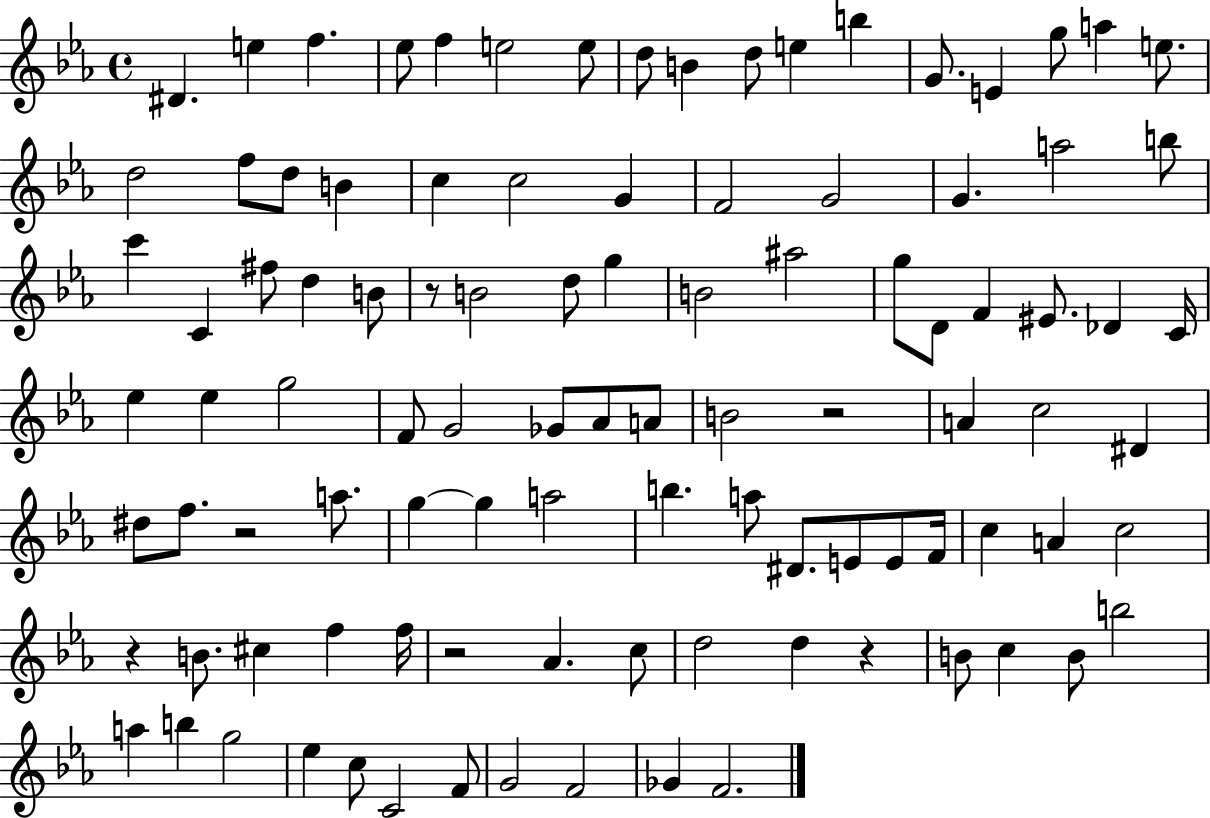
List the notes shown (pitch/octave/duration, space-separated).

D#4/q. E5/q F5/q. Eb5/e F5/q E5/h E5/e D5/e B4/q D5/e E5/q B5/q G4/e. E4/q G5/e A5/q E5/e. D5/h F5/e D5/e B4/q C5/q C5/h G4/q F4/h G4/h G4/q. A5/h B5/e C6/q C4/q F#5/e D5/q B4/e R/e B4/h D5/e G5/q B4/h A#5/h G5/e D4/e F4/q E#4/e. Db4/q C4/s Eb5/q Eb5/q G5/h F4/e G4/h Gb4/e Ab4/e A4/e B4/h R/h A4/q C5/h D#4/q D#5/e F5/e. R/h A5/e. G5/q G5/q A5/h B5/q. A5/e D#4/e. E4/e E4/e F4/s C5/q A4/q C5/h R/q B4/e. C#5/q F5/q F5/s R/h Ab4/q. C5/e D5/h D5/q R/q B4/e C5/q B4/e B5/h A5/q B5/q G5/h Eb5/q C5/e C4/h F4/e G4/h F4/h Gb4/q F4/h.